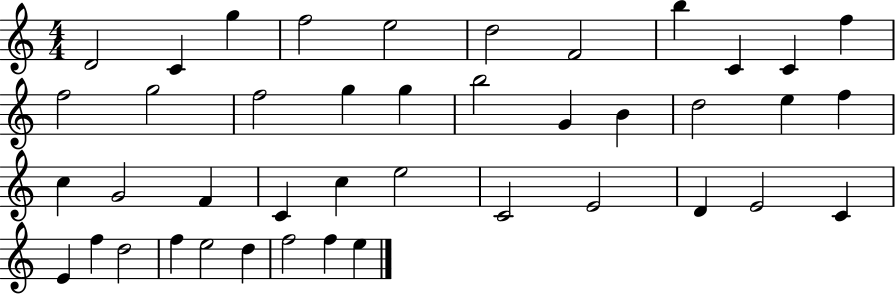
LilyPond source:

{
  \clef treble
  \numericTimeSignature
  \time 4/4
  \key c \major
  d'2 c'4 g''4 | f''2 e''2 | d''2 f'2 | b''4 c'4 c'4 f''4 | \break f''2 g''2 | f''2 g''4 g''4 | b''2 g'4 b'4 | d''2 e''4 f''4 | \break c''4 g'2 f'4 | c'4 c''4 e''2 | c'2 e'2 | d'4 e'2 c'4 | \break e'4 f''4 d''2 | f''4 e''2 d''4 | f''2 f''4 e''4 | \bar "|."
}